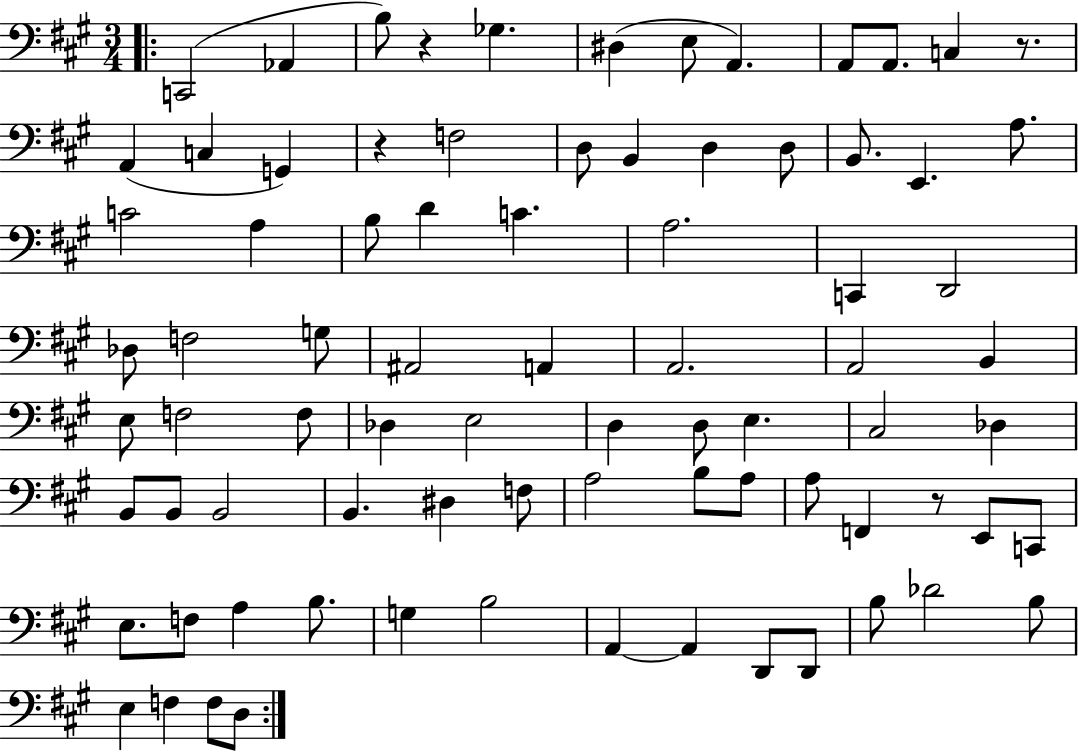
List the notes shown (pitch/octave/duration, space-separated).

C2/h Ab2/q B3/e R/q Gb3/q. D#3/q E3/e A2/q. A2/e A2/e. C3/q R/e. A2/q C3/q G2/q R/q F3/h D3/e B2/q D3/q D3/e B2/e. E2/q. A3/e. C4/h A3/q B3/e D4/q C4/q. A3/h. C2/q D2/h Db3/e F3/h G3/e A#2/h A2/q A2/h. A2/h B2/q E3/e F3/h F3/e Db3/q E3/h D3/q D3/e E3/q. C#3/h Db3/q B2/e B2/e B2/h B2/q. D#3/q F3/e A3/h B3/e A3/e A3/e F2/q R/e E2/e C2/e E3/e. F3/e A3/q B3/e. G3/q B3/h A2/q A2/q D2/e D2/e B3/e Db4/h B3/e E3/q F3/q F3/e D3/e